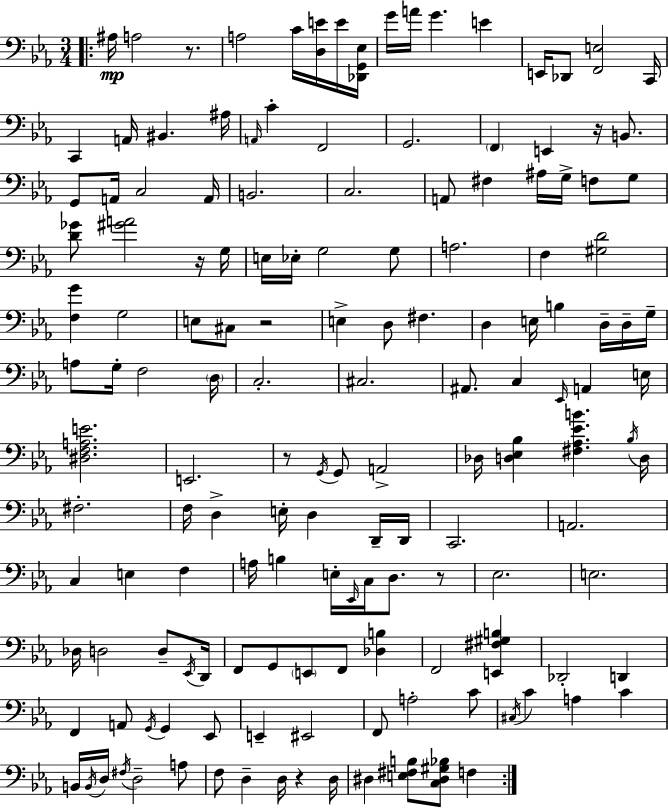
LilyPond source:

{
  \clef bass
  \numericTimeSignature
  \time 3/4
  \key ees \major
  \repeat volta 2 { \bar ".|:" ais16\mp a2 r8. | a2 c'16 <d e'>16 e'16 <des, g, ees>16 | g'16 a'16 g'4. e'4 | e,16 des,8 <f, e>2 c,16 | \break c,4 a,16 bis,4. ais16 | \grace { a,16 } c'4-. f,2 | g,2. | \parenthesize f,4 e,4 r16 b,8. | \break g,8 a,16 c2 a,16 | b,2. | c2. | a,8 fis4 ais16 g16-> f8 g8 | \break <d' ges'>8 <gis' a'>2 r16 g16 | e16 ees16-. g2 g8 | a2. | f4 <gis d'>2 | \break <f g'>4 g2 | e8 cis8 r2 | e4-> d8 fis4. | d4 e16 b4 d16-- d16-- g16-- | \break a8 g16-. f2 \parenthesize d16 | c2.-. | cis2. | ais,8. c4 \grace { ees,16 } a,4 e16 | \break <dis f a e'>2. | e,2. | r8 \acciaccatura { g,16 } g,8 a,2-> | des16 <d ees bes>4 <fis aes ees' b'>4. \acciaccatura { bes16 } d16 | \break fis2.-. | f16 d4-> e16-. d4 d,16-- d,16 | c,2. | a,2. | \break c4 e4 f4 | a16 b4 e16-. \grace { ees,16 } c16 d8. r8 | ees2. | e2. | \break des16 d2 d8-- \acciaccatura { ees,16 } d,16 | f,8 g,8 \parenthesize e,8 f,8 <des b>4 | f,2 <e, fis gis b>4 | des,2-. d,4 | \break f,4 a,8 \acciaccatura { g,16 } g,4 ees,8 | e,4-- eis,2 | f,8 a2-. c'8 | \acciaccatura { cis16 } c'4 a4 c'4 | \break b,16 \acciaccatura { b,16 } d16 \acciaccatura { fis16 } d2-- a8 | f8 d4-- d16 r4 d16 | dis4 <e fis b>8 <c dis gis bes>8 f4 | }
}